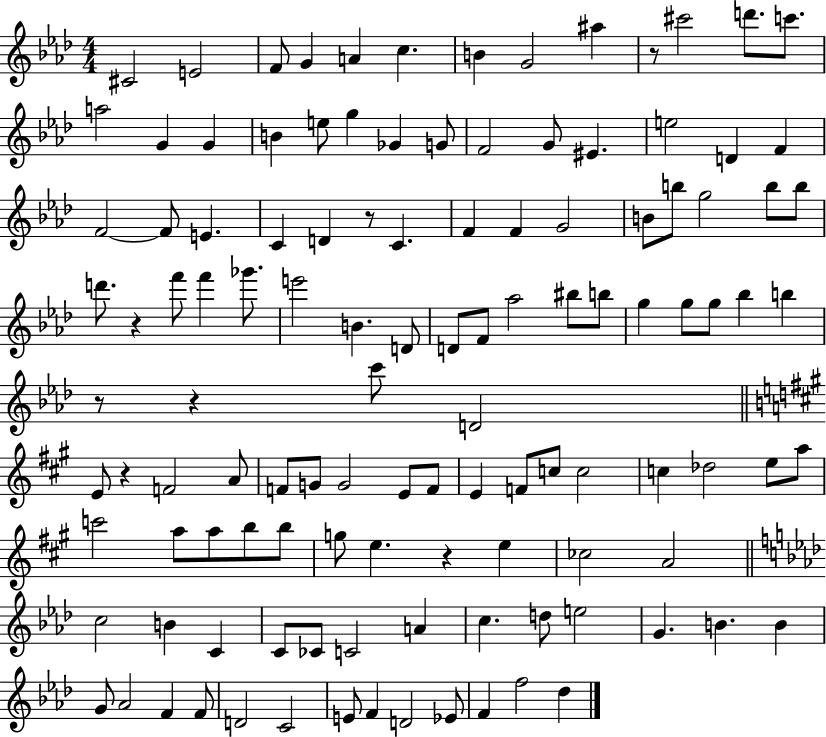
{
  \clef treble
  \numericTimeSignature
  \time 4/4
  \key aes \major
  cis'2 e'2 | f'8 g'4 a'4 c''4. | b'4 g'2 ais''4 | r8 cis'''2 d'''8. c'''8. | \break a''2 g'4 g'4 | b'4 e''8 g''4 ges'4 g'8 | f'2 g'8 eis'4. | e''2 d'4 f'4 | \break f'2~ f'8 e'4. | c'4 d'4 r8 c'4. | f'4 f'4 g'2 | b'8 b''8 g''2 b''8 b''8 | \break d'''8. r4 f'''8 f'''4 ges'''8. | e'''2 b'4. d'8 | d'8 f'8 aes''2 bis''8 b''8 | g''4 g''8 g''8 bes''4 b''4 | \break r8 r4 c'''8 d'2 | \bar "||" \break \key a \major e'8 r4 f'2 a'8 | f'8 g'8 g'2 e'8 f'8 | e'4 f'8 c''8 c''2 | c''4 des''2 e''8 a''8 | \break c'''2 a''8 a''8 b''8 b''8 | g''8 e''4. r4 e''4 | ces''2 a'2 | \bar "||" \break \key aes \major c''2 b'4 c'4 | c'8 ces'8 c'2 a'4 | c''4. d''8 e''2 | g'4. b'4. b'4 | \break g'8 aes'2 f'4 f'8 | d'2 c'2 | e'8 f'4 d'2 ees'8 | f'4 f''2 des''4 | \break \bar "|."
}